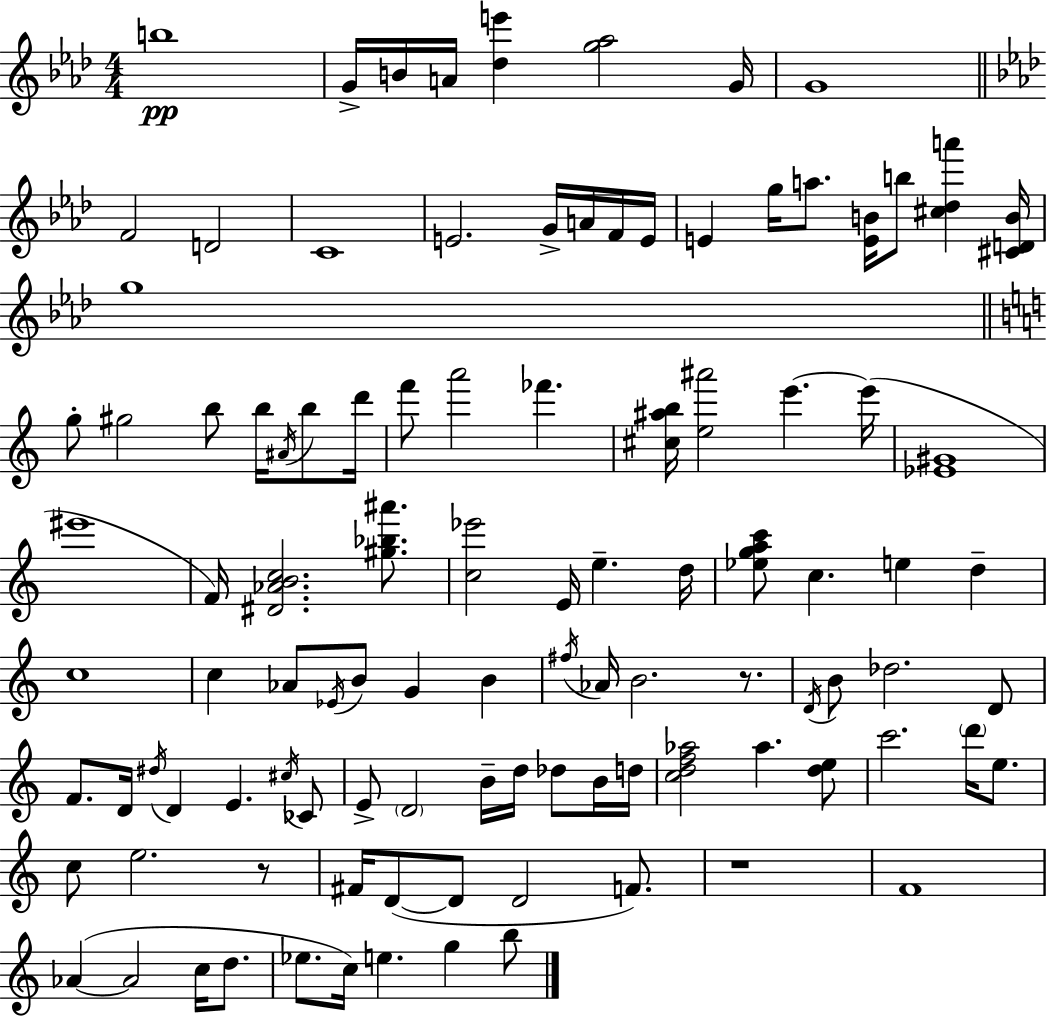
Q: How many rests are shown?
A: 3